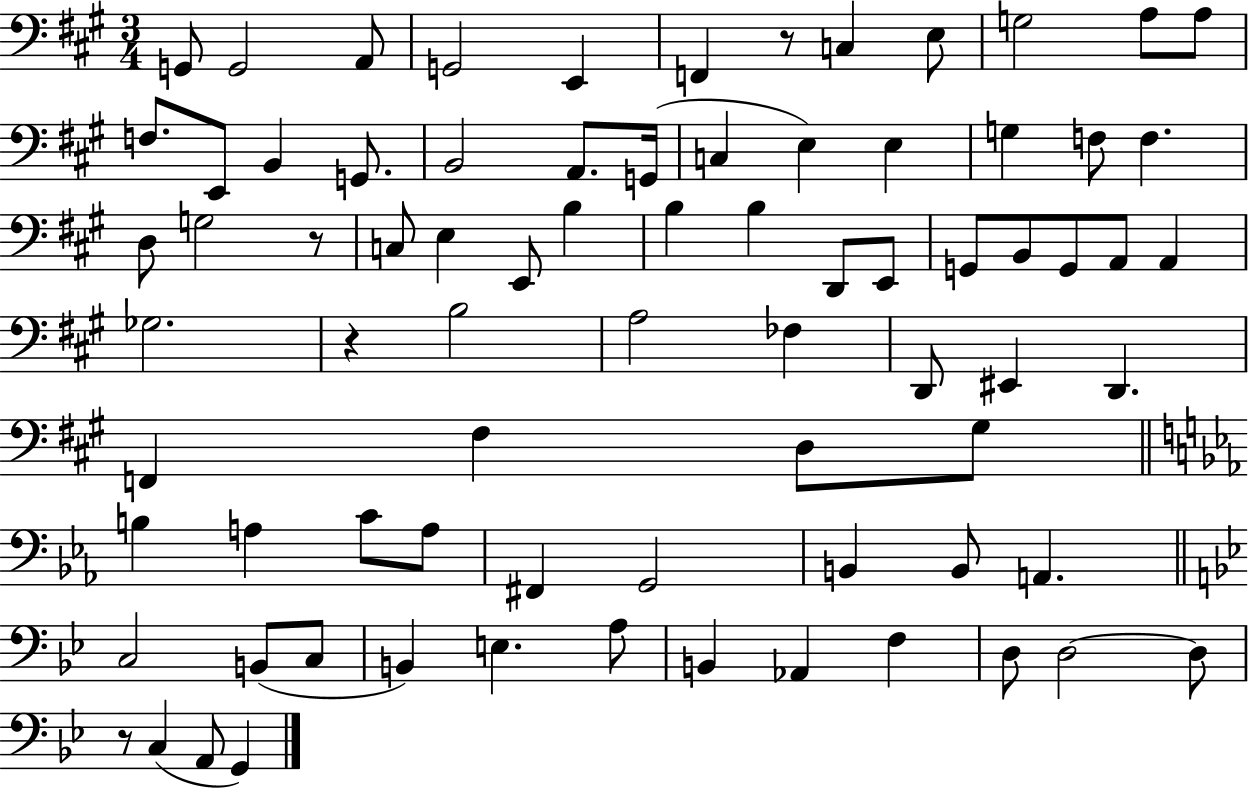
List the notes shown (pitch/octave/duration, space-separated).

G2/e G2/h A2/e G2/h E2/q F2/q R/e C3/q E3/e G3/h A3/e A3/e F3/e. E2/e B2/q G2/e. B2/h A2/e. G2/s C3/q E3/q E3/q G3/q F3/e F3/q. D3/e G3/h R/e C3/e E3/q E2/e B3/q B3/q B3/q D2/e E2/e G2/e B2/e G2/e A2/e A2/q Gb3/h. R/q B3/h A3/h Fb3/q D2/e E#2/q D2/q. F2/q F#3/q D3/e G#3/e B3/q A3/q C4/e A3/e F#2/q G2/h B2/q B2/e A2/q. C3/h B2/e C3/e B2/q E3/q. A3/e B2/q Ab2/q F3/q D3/e D3/h D3/e R/e C3/q A2/e G2/q